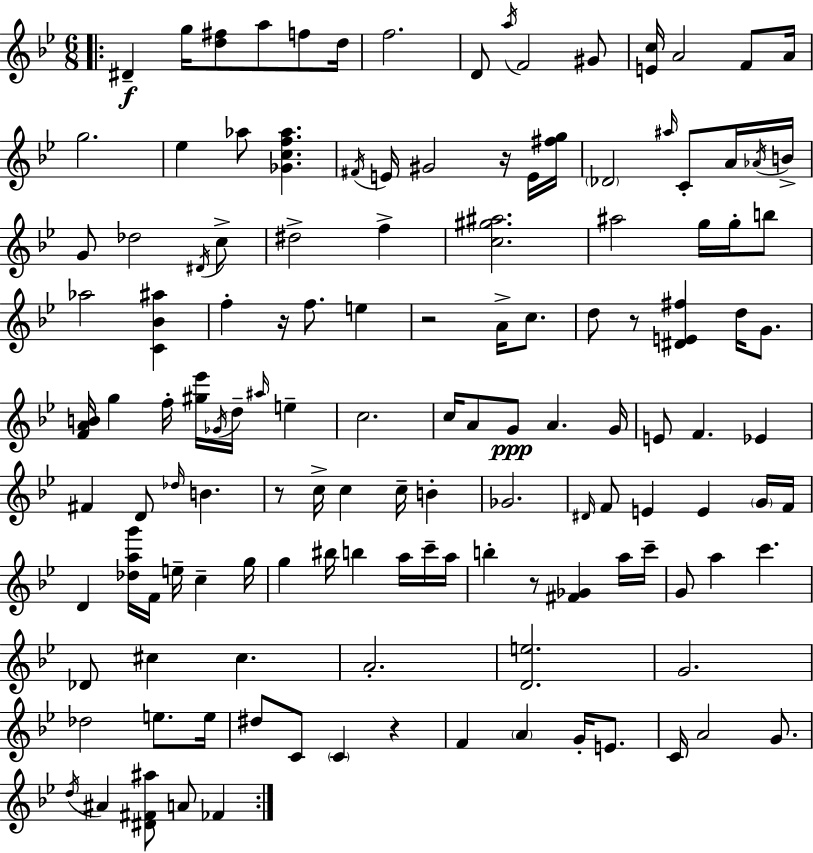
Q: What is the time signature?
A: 6/8